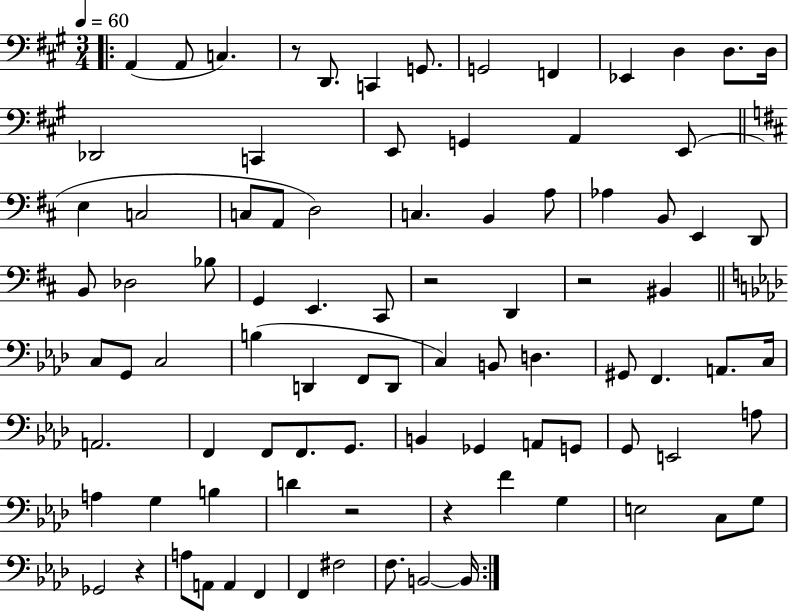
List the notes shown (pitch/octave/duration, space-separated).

A2/q A2/e C3/q. R/e D2/e. C2/q G2/e. G2/h F2/q Eb2/q D3/q D3/e. D3/s Db2/h C2/q E2/e G2/q A2/q E2/e E3/q C3/h C3/e A2/e D3/h C3/q. B2/q A3/e Ab3/q B2/e E2/q D2/e B2/e Db3/h Bb3/e G2/q E2/q. C#2/e R/h D2/q R/h B#2/q C3/e G2/e C3/h B3/q D2/q F2/e D2/e C3/q B2/e D3/q. G#2/e F2/q. A2/e. C3/s A2/h. F2/q F2/e F2/e. G2/e. B2/q Gb2/q A2/e G2/e G2/e E2/h A3/e A3/q G3/q B3/q D4/q R/h R/q F4/q G3/q E3/h C3/e G3/e Gb2/h R/q A3/e A2/e A2/q F2/q F2/q F#3/h F3/e. B2/h B2/s